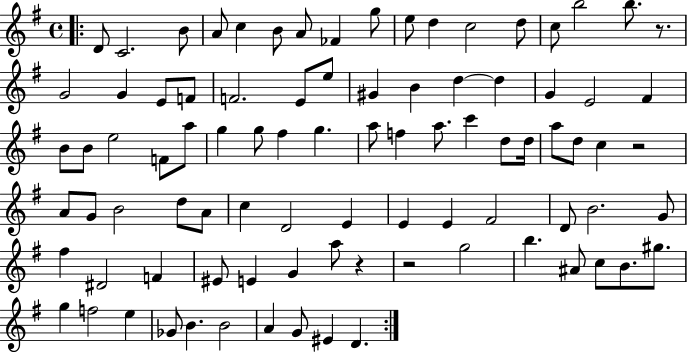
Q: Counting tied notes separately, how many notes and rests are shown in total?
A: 89